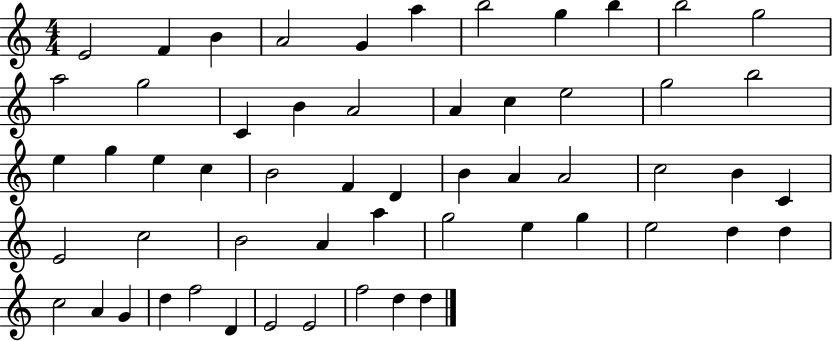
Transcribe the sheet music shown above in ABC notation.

X:1
T:
M:4/4
L:1/8
K:C
E4 F2 B2 | A4 G2 a2 | b4 g2 b2 | b4 g4 |
a4 g4 | C2 B2 A4 | A2 c2 e4 | g4 b4 |
e2 g2 e2 c2 | B4 F2 D2 | B2 A2 A4 | c4 B2 C2 |
E4 c4 | B4 A2 a2 | g4 e2 g2 | e4 d2 d2 |
c4 A2 G2 | d2 f4 D2 | E4 E4 | f4 d2 d2 |]